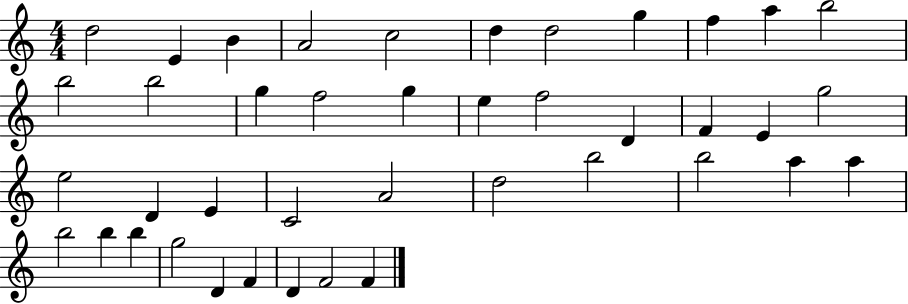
X:1
T:
M:4/4
L:1/8
K:C
d4 E2 B2 | A4 c4 | d2 d4 g2 | f2 a2 b4 |
b4 b4 | g2 f4 g2 | e2 f4 D2 | F2 E2 g4 |
e4 D2 E2 | C4 A4 | d4 b4 | b4 a2 a2 |
b4 b2 b2 | g4 D2 F2 | D2 F4 F2 |]